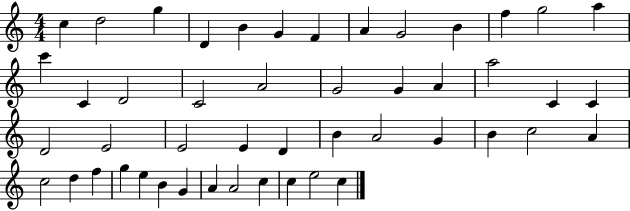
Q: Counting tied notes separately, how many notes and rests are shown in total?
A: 48